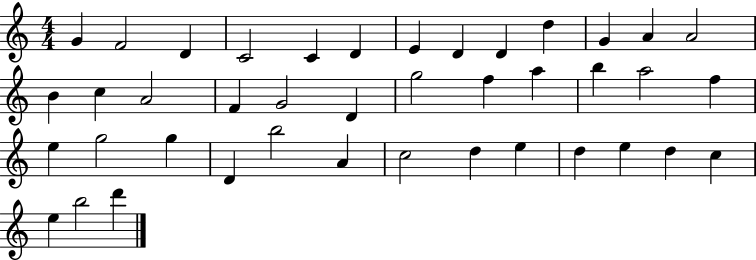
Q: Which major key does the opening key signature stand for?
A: C major